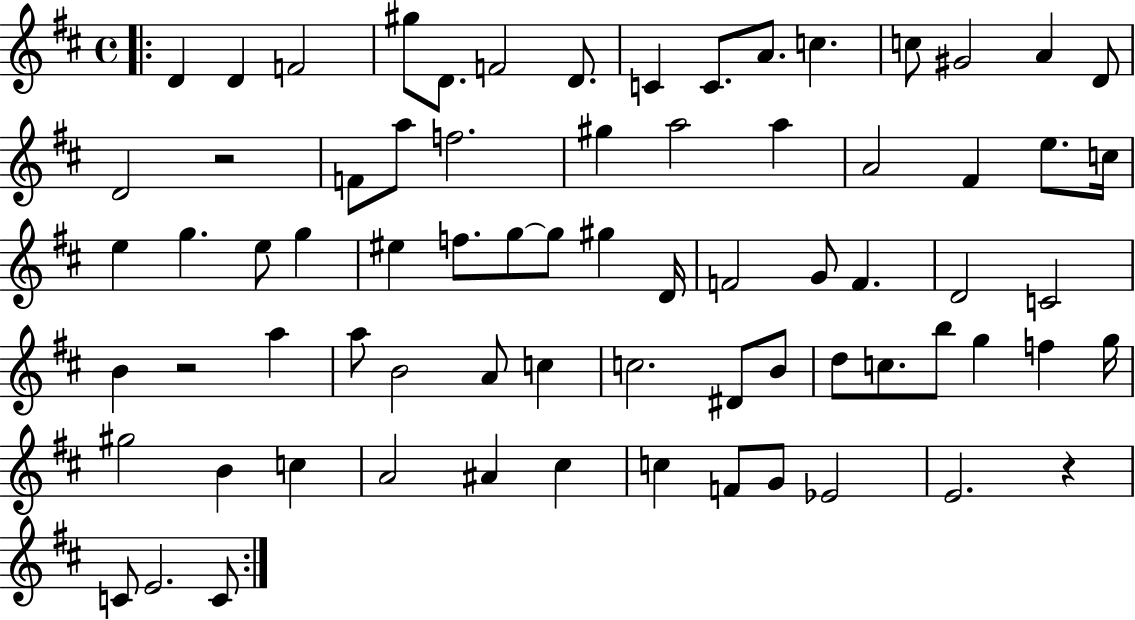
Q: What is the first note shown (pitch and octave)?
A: D4